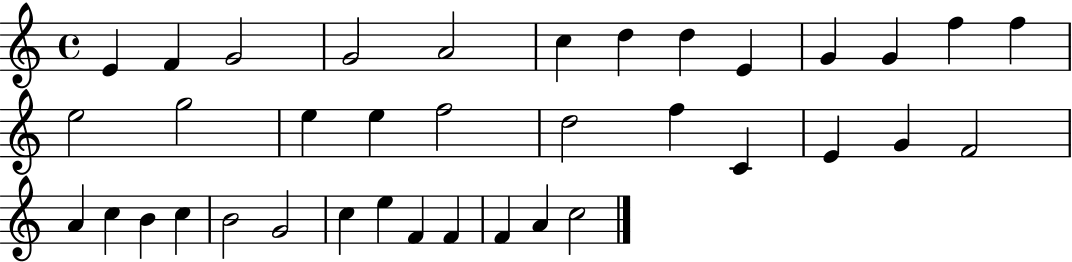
{
  \clef treble
  \time 4/4
  \defaultTimeSignature
  \key c \major
  e'4 f'4 g'2 | g'2 a'2 | c''4 d''4 d''4 e'4 | g'4 g'4 f''4 f''4 | \break e''2 g''2 | e''4 e''4 f''2 | d''2 f''4 c'4 | e'4 g'4 f'2 | \break a'4 c''4 b'4 c''4 | b'2 g'2 | c''4 e''4 f'4 f'4 | f'4 a'4 c''2 | \break \bar "|."
}